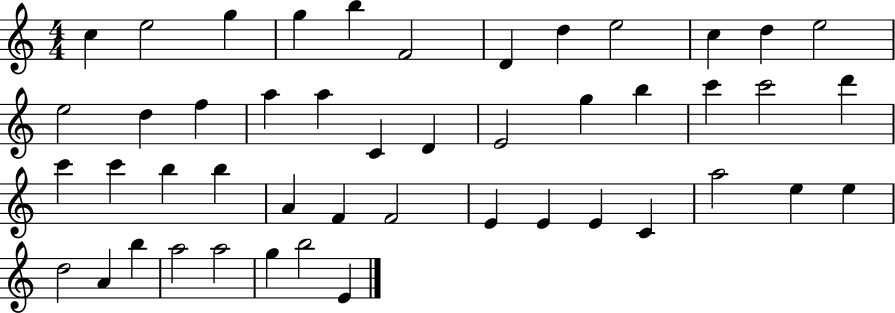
{
  \clef treble
  \numericTimeSignature
  \time 4/4
  \key c \major
  c''4 e''2 g''4 | g''4 b''4 f'2 | d'4 d''4 e''2 | c''4 d''4 e''2 | \break e''2 d''4 f''4 | a''4 a''4 c'4 d'4 | e'2 g''4 b''4 | c'''4 c'''2 d'''4 | \break c'''4 c'''4 b''4 b''4 | a'4 f'4 f'2 | e'4 e'4 e'4 c'4 | a''2 e''4 e''4 | \break d''2 a'4 b''4 | a''2 a''2 | g''4 b''2 e'4 | \bar "|."
}